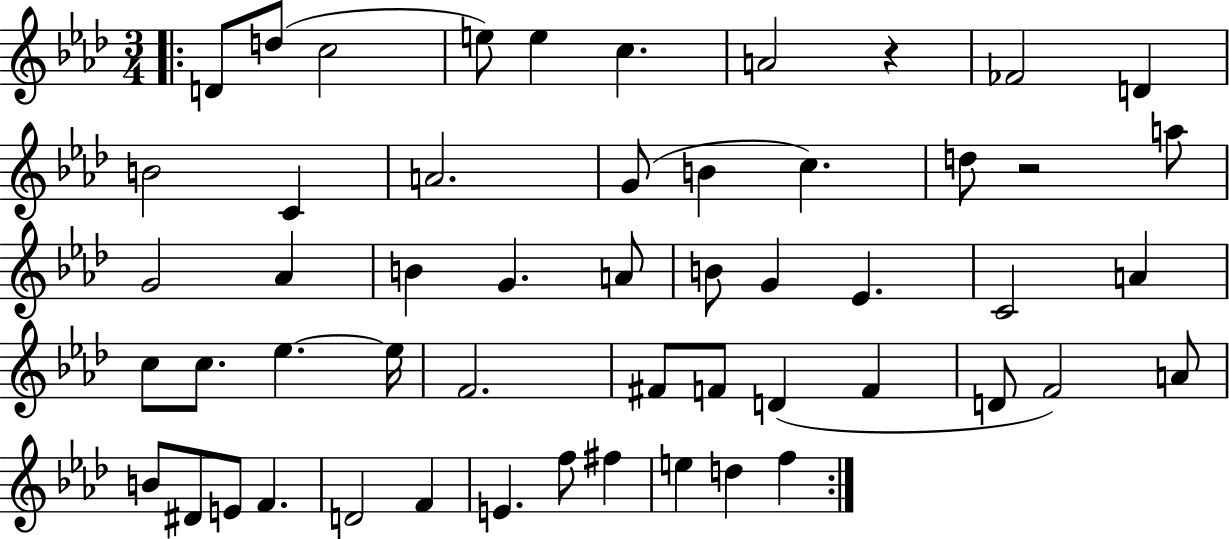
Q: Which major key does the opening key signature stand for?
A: Ab major